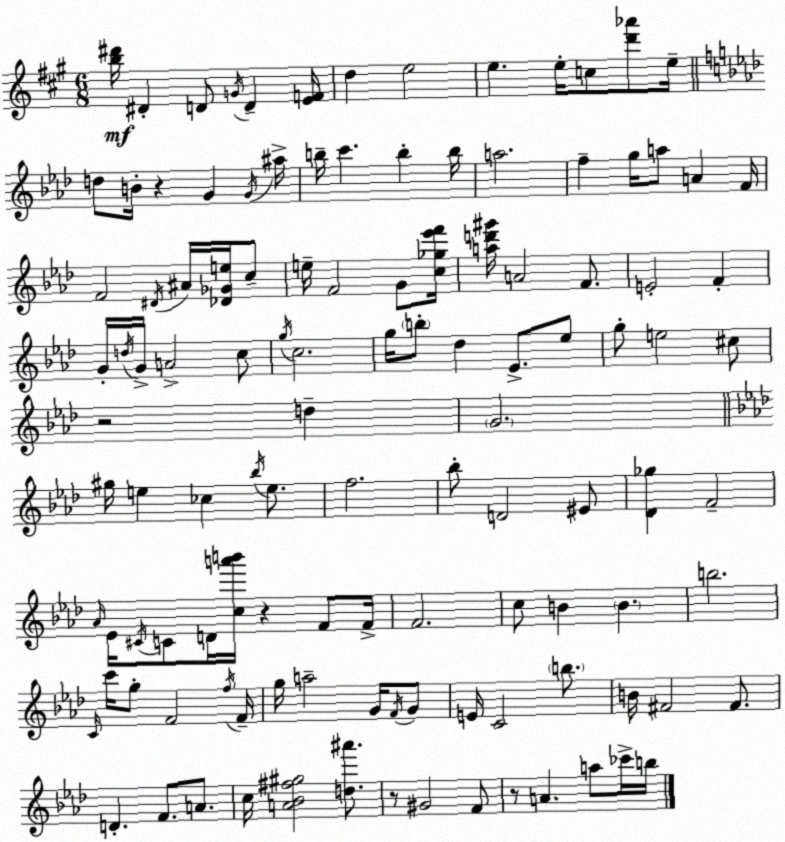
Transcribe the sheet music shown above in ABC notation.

X:1
T:
M:6/8
L:1/8
K:A
!mf![b^d']/2 .^D2 =D {/=G/2} !tenuto!=D2 [E=F]/2 | d2 e4 | e3 .e/2 =c [d'_a'] !tenuto!e/2 ||
K:Fm
=d .=B/2 z2 G2 {/G/2} !accent!^a/2 | !tenuto!=b/2 c'3 .=b2 =b/2 | =a6 | !tenuto!f2 g/2 =a =A2 F/2 |
F4 {/^D/2} ^A/2 [_D_G=e]/2 !tenuto!c | !tenuto!=e/2 F4 G [c_g_e'f']/2 | [=a=d'^g']/2 =A4 F3/2 | .=E4 .F2 |
.G/2 {/=d/2} !accent!G/2 !accent!=A4 c | {/g/2} c6 | g/2 .=b d2 !accent!E3/2 e | .g =e4 ^c |
z4 !tenuto!=d2 | G6 ||
K:Ab
^g/2 =e2 _c2 {/b/2} =e3/2 | f6 | .b =D4 ^E | [D_g]2 !tenuto!F4 |
{A/2} E/2 {/^C/2} =C =D/2 [=c=a'=b']/2 z2 F !accent!F/2 | F6 | c =B2 =B3 | =b6 |
{C/2} c'/2 .g F4 {/f/2} !tenuto!F/2 | g/2 !tenuto!=a4 G/2 {/F/2} G | =E/2 C4 =b3/2 | =B/2 ^F4 ^F3/2 |
.=D3 F3/2 =A3/2 | c/2 [=AB^f^g]4 [=d^a']3/2 | z ^G4 F | z =A3 =a !accent!_c'/2 =b/2 |]